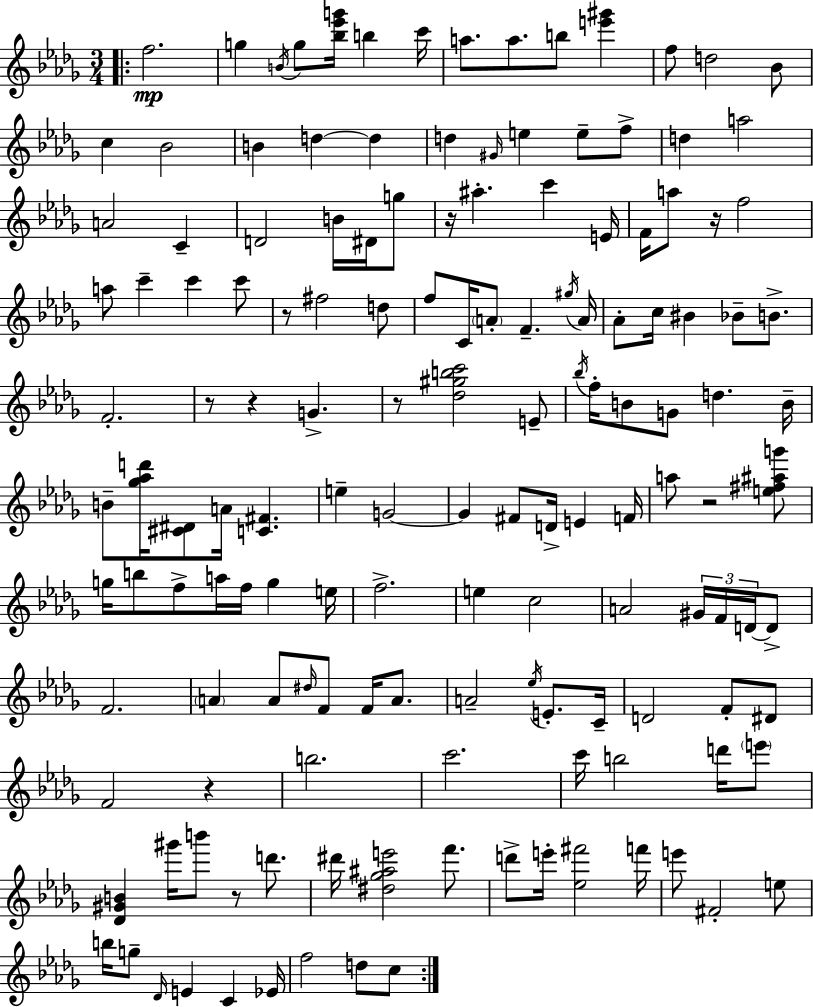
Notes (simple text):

F5/h. G5/q {B4/s} G5/e [Bb5,Eb6,G6]/s B5/q C6/s A5/e. A5/e. B5/e [E6,G#6]/q F5/e D5/h Bb4/e C5/q Bb4/h B4/q D5/q D5/q D5/q {G#4/s} E5/q E5/e F5/e D5/q A5/h A4/h C4/q D4/h B4/s D#4/s G5/e R/s A#5/q. C6/q E4/s F4/s A5/e R/s F5/h A5/e C6/q C6/q C6/e R/e F#5/h D5/e F5/e C4/s A4/e F4/q. {G#5/s} A4/s Ab4/e C5/s B#4/q Bb4/e B4/e. F4/h. R/e R/q G4/q. R/e [Db5,G#5,B5,C6]/h E4/e {Bb5/s} F5/s B4/e G4/e D5/q. B4/s B4/e [Gb5,Ab5,D6]/s [C#4,D#4]/e A4/s [C4,F#4]/q. E5/q G4/h G4/q F#4/e D4/s E4/q F4/s A5/e R/h [E5,F#5,A#5,G6]/e G5/s B5/e F5/e A5/s F5/s G5/q E5/s F5/h. E5/q C5/h A4/h 3(G#4/s F4/s D4/s) D4/e F4/h. A4/q A4/e {D#5/s} F4/e F4/s A4/e. A4/h {Eb5/s} E4/e. C4/s D4/h F4/e D#4/e F4/h R/q B5/h. C6/h. C6/s B5/h D6/s E6/e [Db4,G#4,B4]/q G#6/s B6/e R/e D6/e. D#6/s [D#5,Gb5,A#5,E6]/h F6/e. D6/e E6/s [Eb5,F#6]/h F6/s E6/e F#4/h E5/e B5/s G5/e {Db4/s} E4/q C4/q Eb4/s F5/h D5/e C5/e